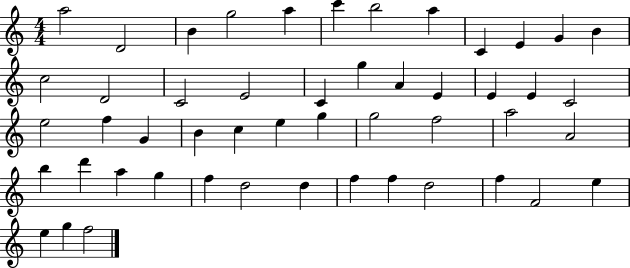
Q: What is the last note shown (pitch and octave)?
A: F5